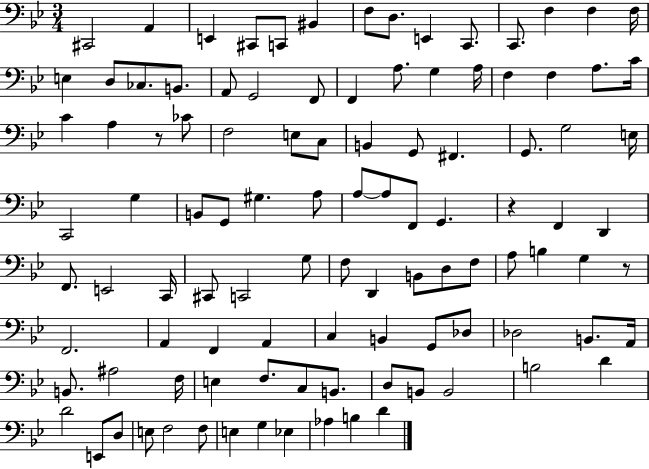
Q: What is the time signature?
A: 3/4